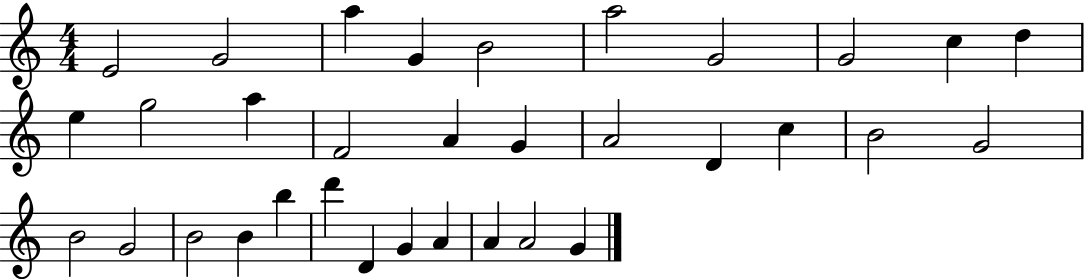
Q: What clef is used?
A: treble